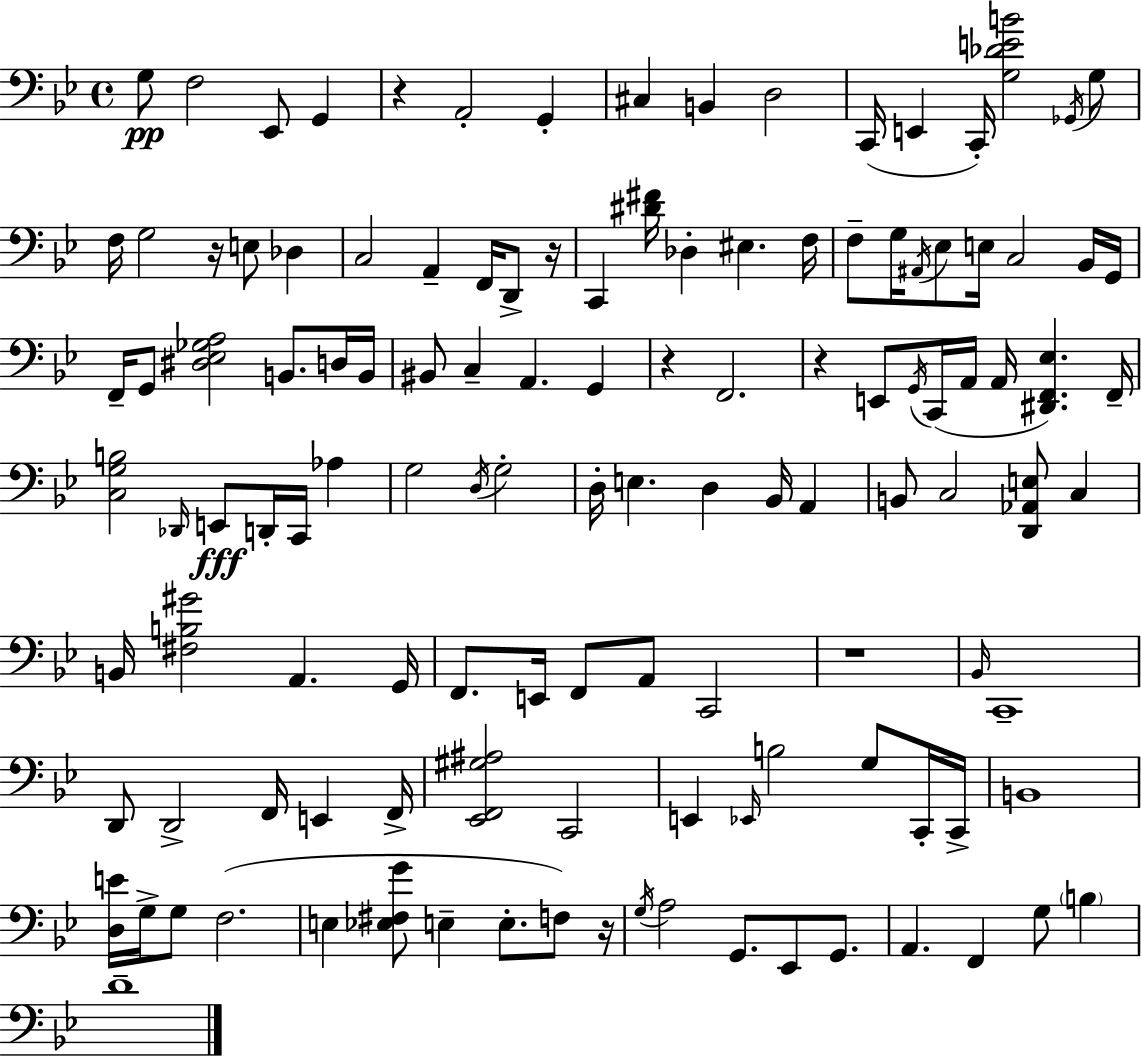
X:1
T:
M:C
L:1/8
K:Bb clef=bass
!pp!G, F,4 E,, G,,2 | z2 .A,,4 .G,,2 | ^C,2 =B,,2 D,4 | (C,,/2 =E,,2 .C,,/2) [G,_D=E=B]4 {/_G,,/2} =G, |
F,/2 G,4 z/2 =E, _D,2 | C,4 !tenuto!A,,2 F,,/2 !accent!D,, z/2 | C,,2 [^D^F]/2 ._D,2 ^E,3 =F,/2 | !tenuto!F, G,/2 {/^A,,/2} E, =E,/2 C,4 B,,/2 G,,/2 |
!tenuto!F,,/2 G,, [^D,E,_G,A,]4 =B,,3/2 =D,/2 =B,,/2 | ^B,, !tenuto!C,2 A,,3 G,,2 | z2 F,,6 | z2 =E,, {/G,,/2} (C,,/2 A,,/2 A,,/2 [^D,,F,,_E,]3) !tenuto!F,,/2 |
[C,G,=B,]4 {_D,,/2} !fff!=E,, .=D,,/2 C,,/2 _A,2 | G,4 {/D,/2} .G,4 | .D,/2 =E,3 D,2 B,,/2 A,,2 | =B,, C,4 [D,,_A,,=E,] C,2 |
=B,,/2 [^F,=B,^G]4 A,,3 =G,,/2 | F,,3/2 =E,,/2 F,, A,, C,,4 | z8 | {B,,/2} !tenuto!C,,8 |
D,, !accent!D,,4 F,,/2 =E,,2 !accent!F,,/2 | [E,,F,,^G,^A,]4 C,,4 | =E,,2 {_E,,/2} =B,4 G, .C,,/2 !accent!C,,/2 | =B,,8 |
[D,=E]/2 !accent!G,/2 G, (F,6 | =E,2 [_E,^F,G] !tenuto!=E,2 .=E,3/2 =F,) z/2 | {/G,/2} A,4 G,,3/2 E,, G,,3/2 | A,,3 F,,2 G, =B,2 |
!tenuto!D8 |]